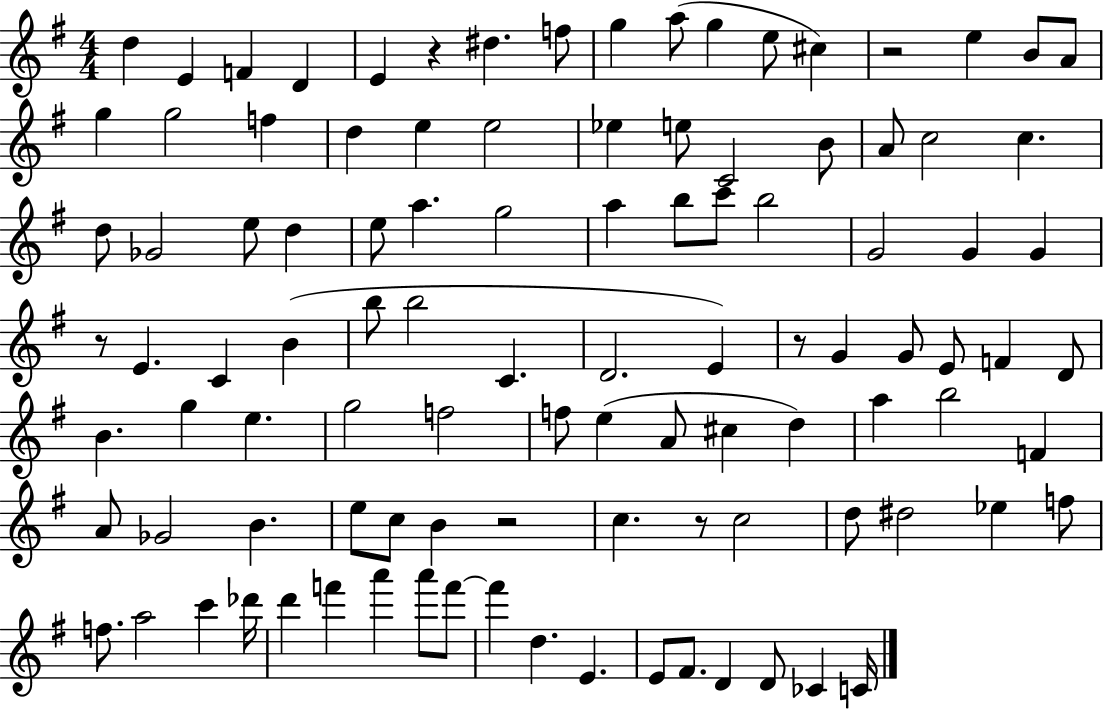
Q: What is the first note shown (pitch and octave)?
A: D5